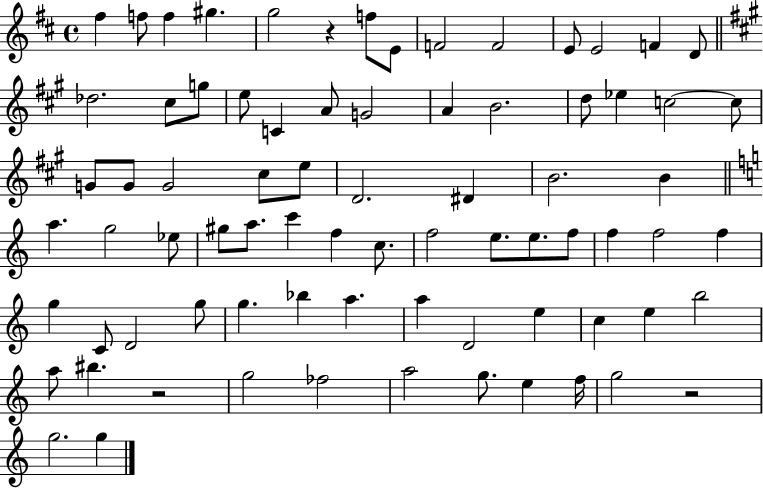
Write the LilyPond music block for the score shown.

{
  \clef treble
  \time 4/4
  \defaultTimeSignature
  \key d \major
  fis''4 f''8 f''4 gis''4. | g''2 r4 f''8 e'8 | f'2 f'2 | e'8 e'2 f'4 d'8 | \break \bar "||" \break \key a \major des''2. cis''8 g''8 | e''8 c'4 a'8 g'2 | a'4 b'2. | d''8 ees''4 c''2~ c''8 | \break g'8 g'8 g'2 cis''8 e''8 | d'2. dis'4 | b'2. b'4 | \bar "||" \break \key c \major a''4. g''2 ees''8 | gis''8 a''8. c'''4 f''4 c''8. | f''2 e''8. e''8. f''8 | f''4 f''2 f''4 | \break g''4 c'8 d'2 g''8 | g''4. bes''4 a''4. | a''4 d'2 e''4 | c''4 e''4 b''2 | \break a''8 bis''4. r2 | g''2 fes''2 | a''2 g''8. e''4 f''16 | g''2 r2 | \break g''2. g''4 | \bar "|."
}